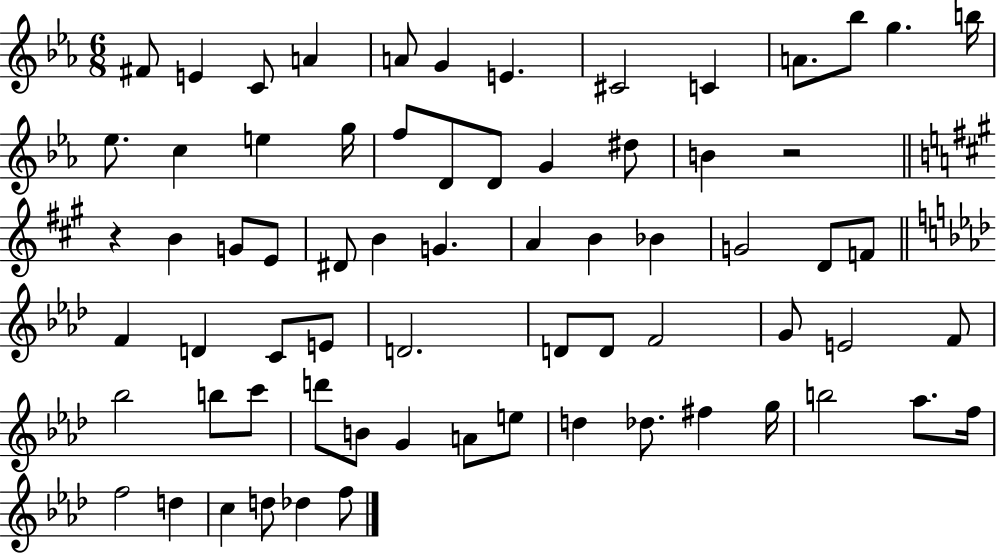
F#4/e E4/q C4/e A4/q A4/e G4/q E4/q. C#4/h C4/q A4/e. Bb5/e G5/q. B5/s Eb5/e. C5/q E5/q G5/s F5/e D4/e D4/e G4/q D#5/e B4/q R/h R/q B4/q G4/e E4/e D#4/e B4/q G4/q. A4/q B4/q Bb4/q G4/h D4/e F4/e F4/q D4/q C4/e E4/e D4/h. D4/e D4/e F4/h G4/e E4/h F4/e Bb5/h B5/e C6/e D6/e B4/e G4/q A4/e E5/e D5/q Db5/e. F#5/q G5/s B5/h Ab5/e. F5/s F5/h D5/q C5/q D5/e Db5/q F5/e